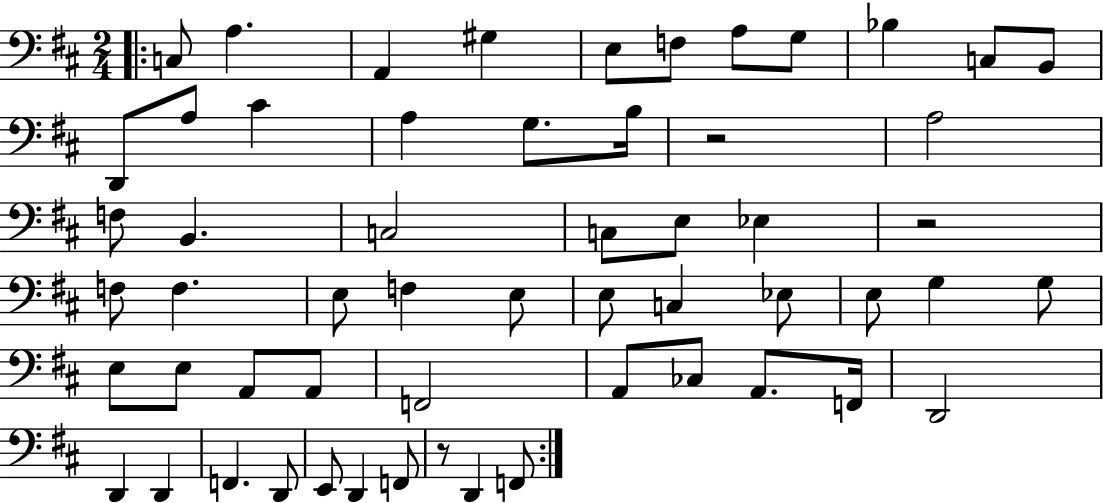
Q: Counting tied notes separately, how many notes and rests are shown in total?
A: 57